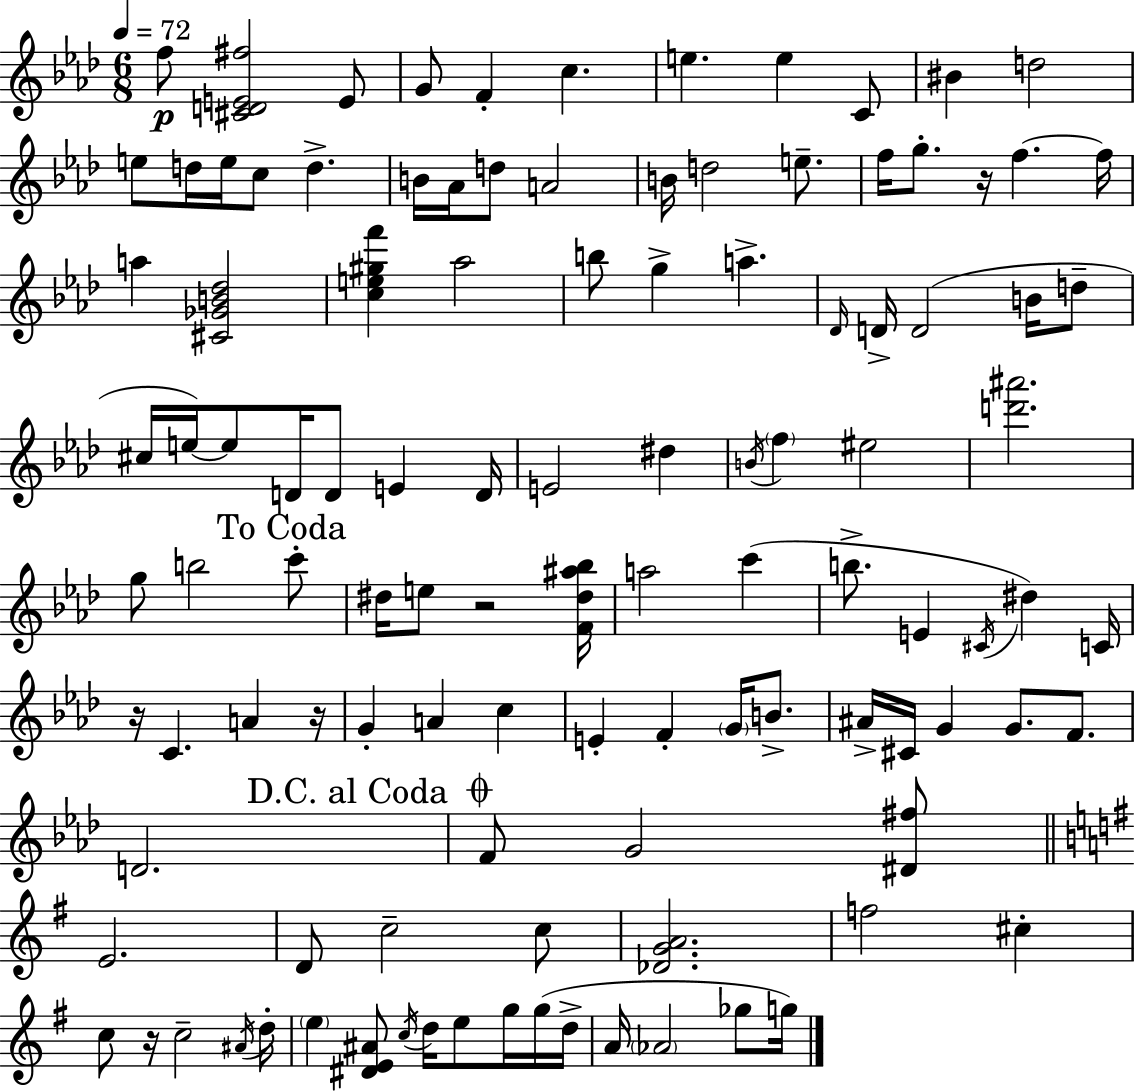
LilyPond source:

{
  \clef treble
  \numericTimeSignature
  \time 6/8
  \key f \minor
  \tempo 4 = 72
  f''8\p <cis' d' e' fis''>2 e'8 | g'8 f'4-. c''4. | e''4. e''4 c'8 | bis'4 d''2 | \break e''8 d''16 e''16 c''8 d''4.-> | b'16 aes'16 d''8 a'2 | b'16 d''2 e''8.-- | f''16 g''8.-. r16 f''4.~ f''16 | \break a''4 <cis' ges' b' des''>2 | <c'' e'' gis'' f'''>4 aes''2 | b''8 g''4-> a''4.-> | \grace { des'16 } d'16-> d'2( b'16 d''8-- | \break cis''16 e''16~) e''8 d'16 d'8 e'4 d'16 | e'2 dis''4 | \acciaccatura { b'16 } \parenthesize f''4 eis''2 | <d''' ais'''>2. | \break g''8 b''2 c'''8-. | \once \override Score.RehearsalMark.break-visibility = #begin-of-line-invisible \once \override Score.RehearsalMark.self-alignment-X = #RIGHT \mark "To Coda" dis''16 e''8 r2 <f' dis'' ais'' bes''>16 | a''2 c'''4( | b''8.-> e'4 \acciaccatura { cis'16 } dis''4) c'16 | \break r16 c'4. a'4 r16 | g'4-. a'4 c''4 | e'4-. f'4-. \parenthesize g'16 b'8.-> | ais'16-> cis'16 g'4 g'8. f'8. | \break d'2. | \once \override Score.RehearsalMark.break-visibility = #begin-of-line-invisible \once \override Score.RehearsalMark.self-alignment-X = #RIGHT \mark "D.C. al Coda" <>^\markup { \musicglyph "scripts.coda" } f'8 g'2 <dis' fis''>8 | \bar "||" \break \key e \minor e'2. | d'8 c''2-- c''8 | <des' g' a'>2. | f''2 cis''4-. | \break c''8 r16 c''2-- \acciaccatura { ais'16 } d''16-. | \parenthesize e''4 <dis' e' ais'>8 \acciaccatura { c''16 } d''16 e''8 g''16 g''16( d''16-> | a'16 \parenthesize aes'2 ges''8 g''16) | \bar "|."
}